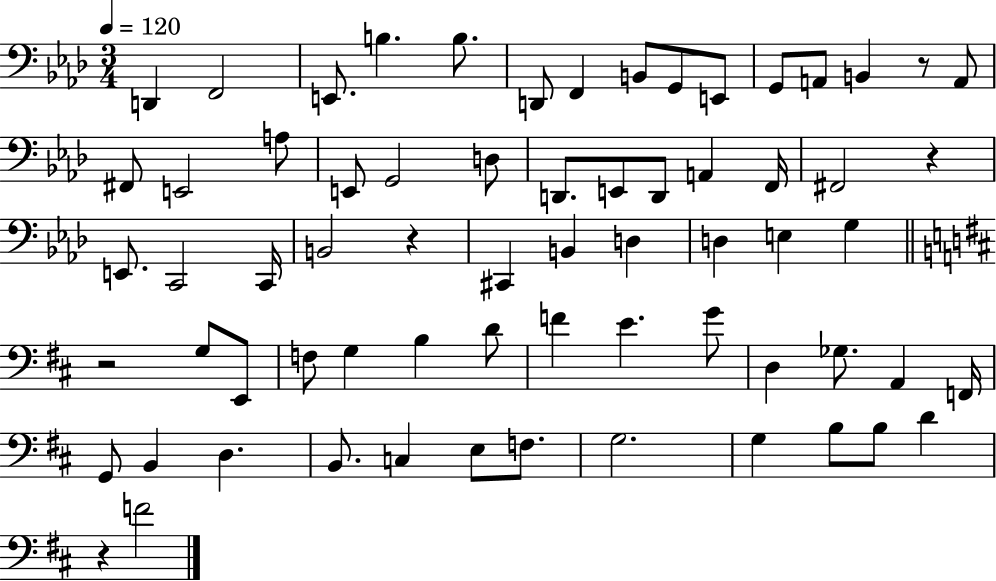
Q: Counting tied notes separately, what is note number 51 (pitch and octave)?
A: B2